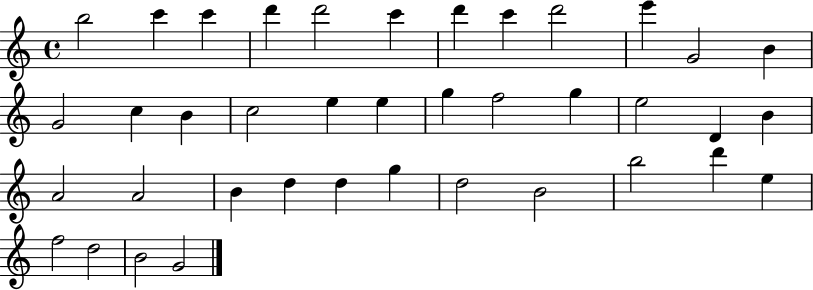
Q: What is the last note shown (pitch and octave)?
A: G4